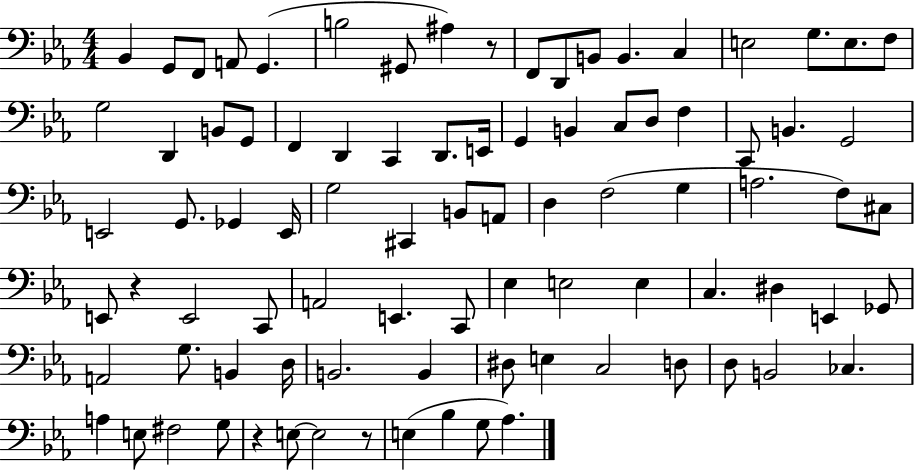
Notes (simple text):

Bb2/q G2/e F2/e A2/e G2/q. B3/h G#2/e A#3/q R/e F2/e D2/e B2/e B2/q. C3/q E3/h G3/e. E3/e. F3/e G3/h D2/q B2/e G2/e F2/q D2/q C2/q D2/e. E2/s G2/q B2/q C3/e D3/e F3/q C2/e B2/q. G2/h E2/h G2/e. Gb2/q E2/s G3/h C#2/q B2/e A2/e D3/q F3/h G3/q A3/h. F3/e C#3/e E2/e R/q E2/h C2/e A2/h E2/q. C2/e Eb3/q E3/h E3/q C3/q. D#3/q E2/q Gb2/e A2/h G3/e. B2/q D3/s B2/h. B2/q D#3/e E3/q C3/h D3/e D3/e B2/h Cb3/q. A3/q E3/e F#3/h G3/e R/q E3/e E3/h R/e E3/q Bb3/q G3/e Ab3/q.